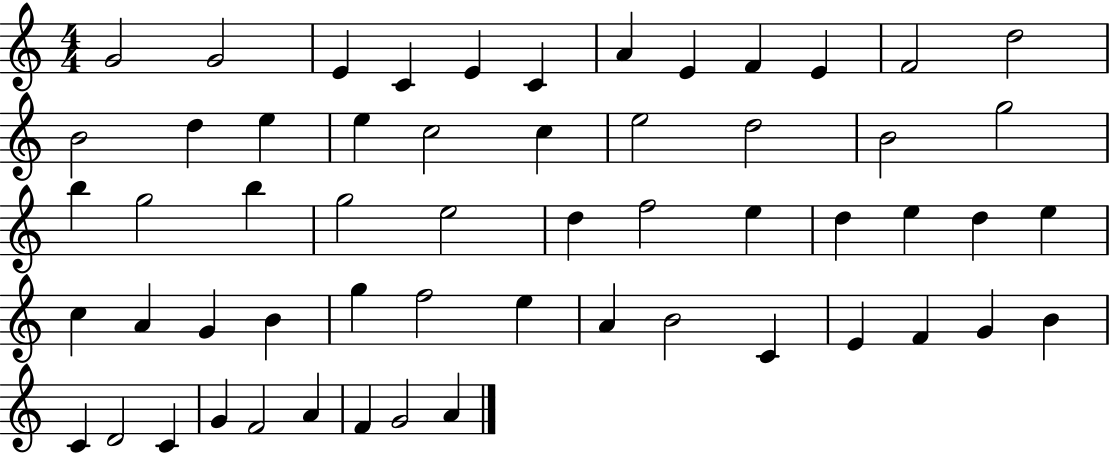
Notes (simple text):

G4/h G4/h E4/q C4/q E4/q C4/q A4/q E4/q F4/q E4/q F4/h D5/h B4/h D5/q E5/q E5/q C5/h C5/q E5/h D5/h B4/h G5/h B5/q G5/h B5/q G5/h E5/h D5/q F5/h E5/q D5/q E5/q D5/q E5/q C5/q A4/q G4/q B4/q G5/q F5/h E5/q A4/q B4/h C4/q E4/q F4/q G4/q B4/q C4/q D4/h C4/q G4/q F4/h A4/q F4/q G4/h A4/q